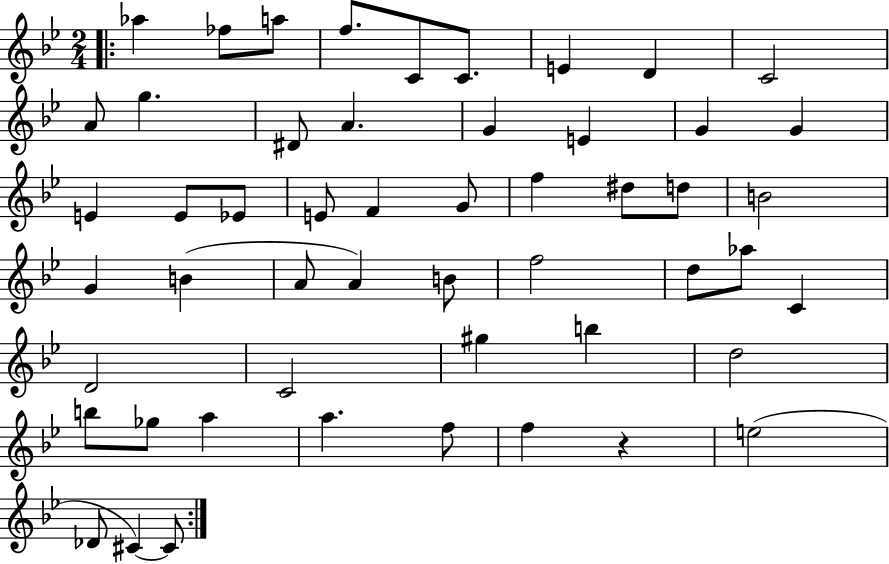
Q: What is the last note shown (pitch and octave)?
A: C#4